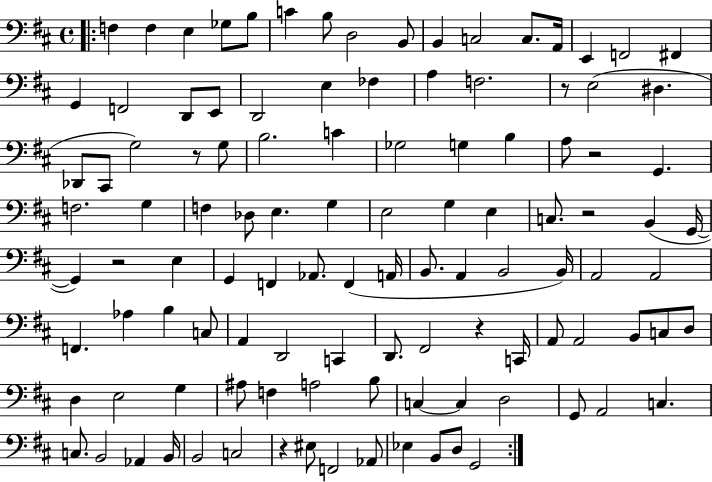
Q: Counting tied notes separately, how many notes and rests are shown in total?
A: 111